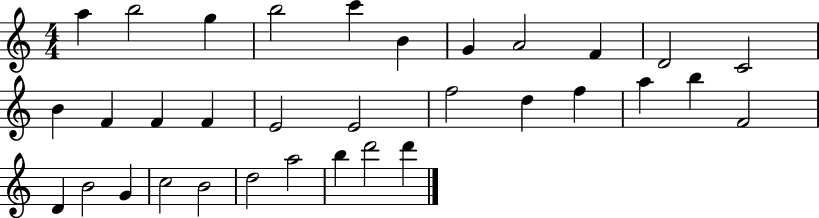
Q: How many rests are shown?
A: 0